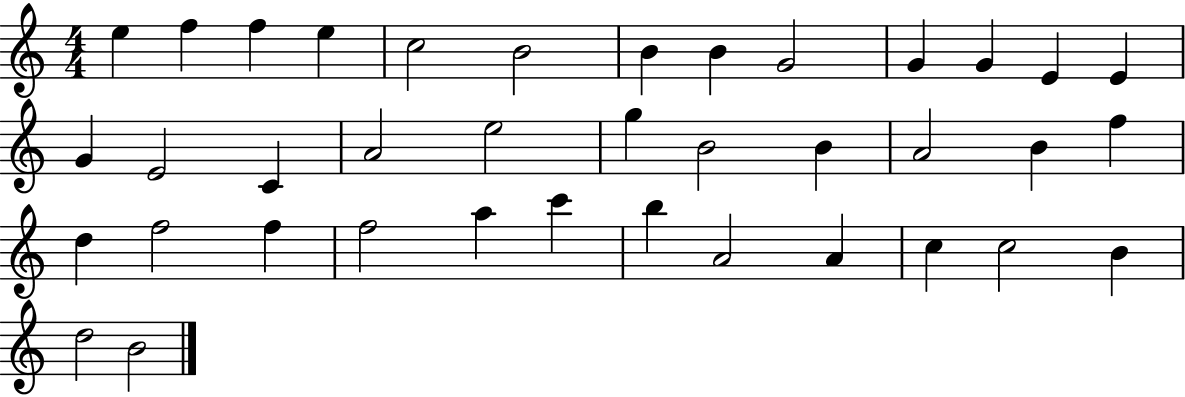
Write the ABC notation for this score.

X:1
T:
M:4/4
L:1/8
K:C
e2 f2 f2 e2 | c4 B4 | B2 B2 G4 | G2 G2 E2 E2 |
G2 E4 C2 | A4 e4 | g2 B4 B2 | A4 B2 f2 |
d2 f4 f2 | f4 a2 c'2 | b2 A4 A2 | c2 c4 B2 |
d4 B4 |]